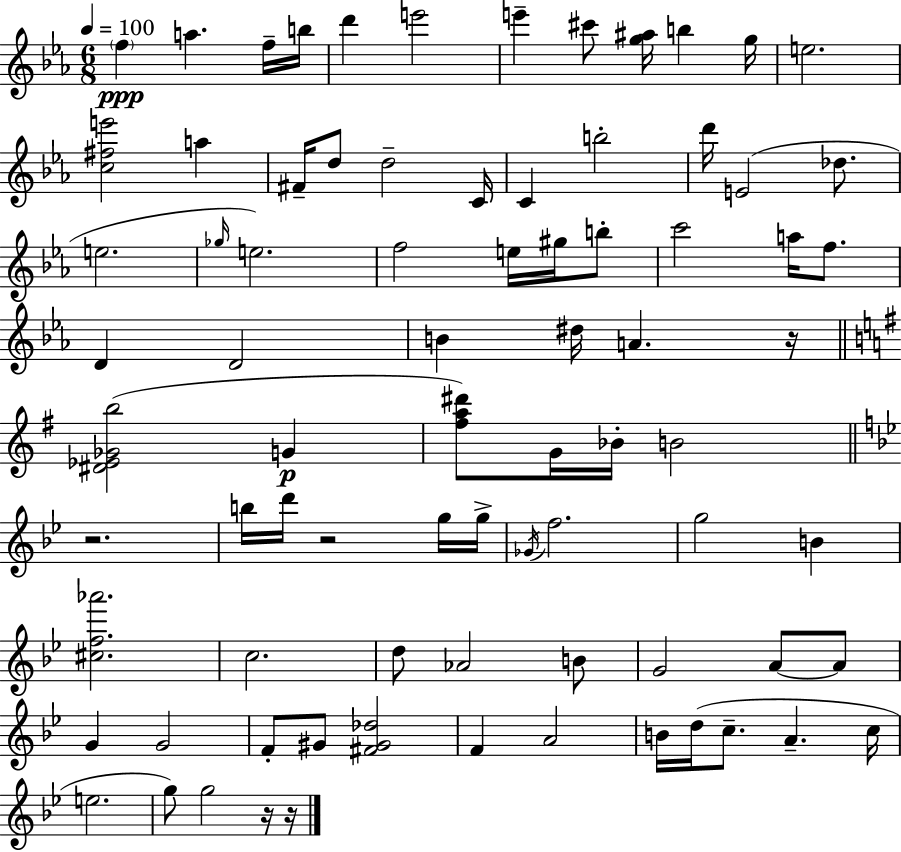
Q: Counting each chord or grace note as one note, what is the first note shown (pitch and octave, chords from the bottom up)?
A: F5